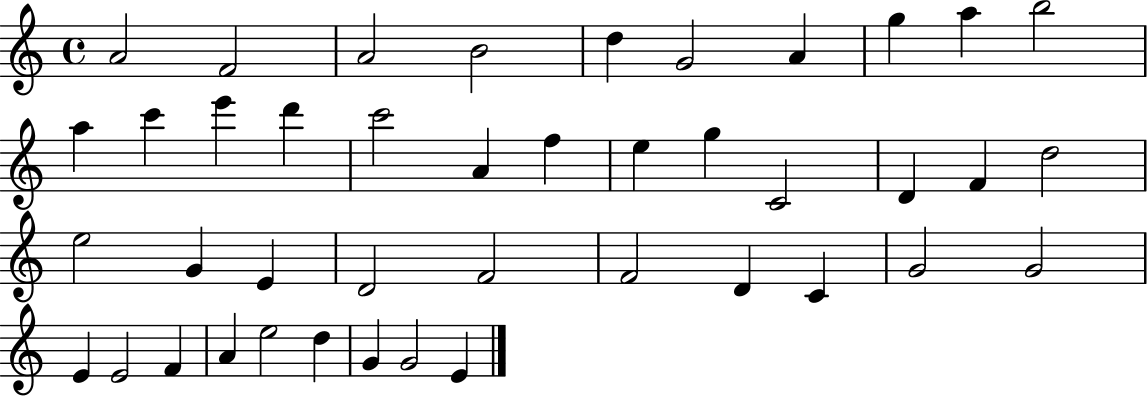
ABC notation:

X:1
T:
M:C
L:1/8
K:C
A4 F4 | A4 B4 | d2 G4 A2 | g2 a2 b4 |
a2 c'2 e'2 d'2 | c'4 A2 f2 | e2 g2 C4 | D2 F2 d4 |
e4 G2 E2 | D4 F4 | F4 D2 C2 | G4 G4 |
E2 E4 F2 | A2 e4 d2 | G2 G4 E2 |]